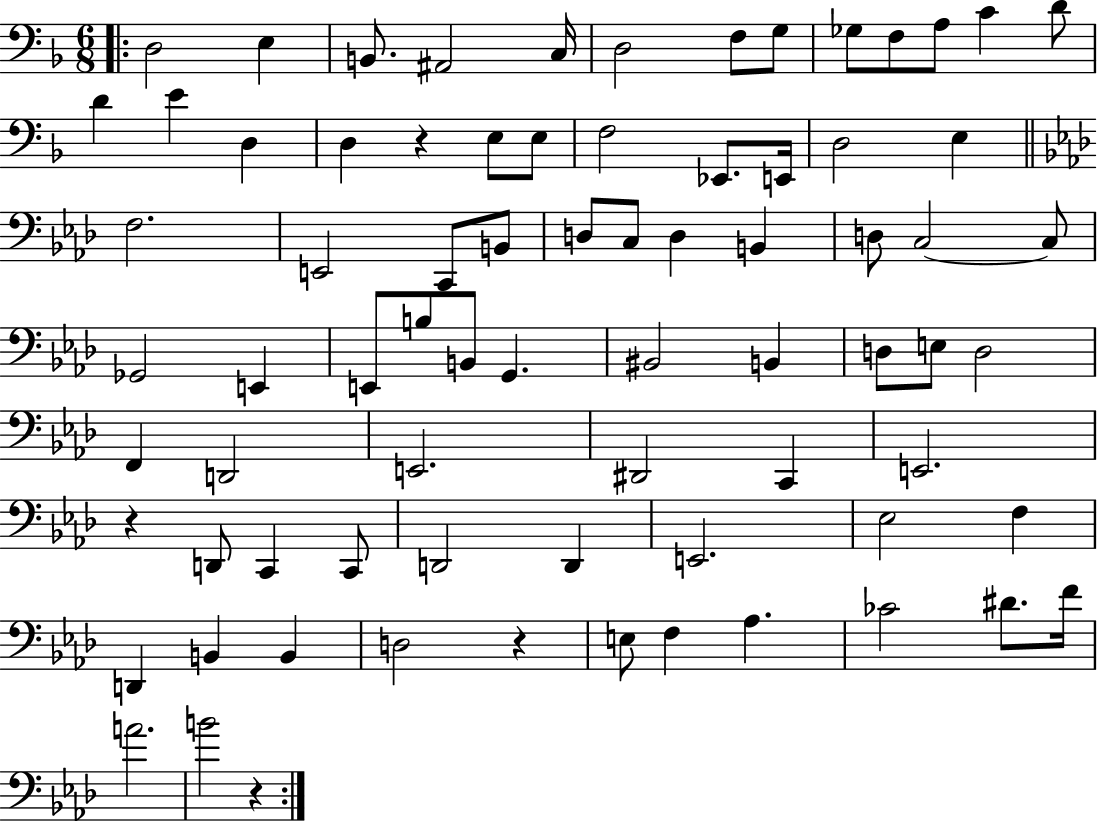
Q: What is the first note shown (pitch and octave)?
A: D3